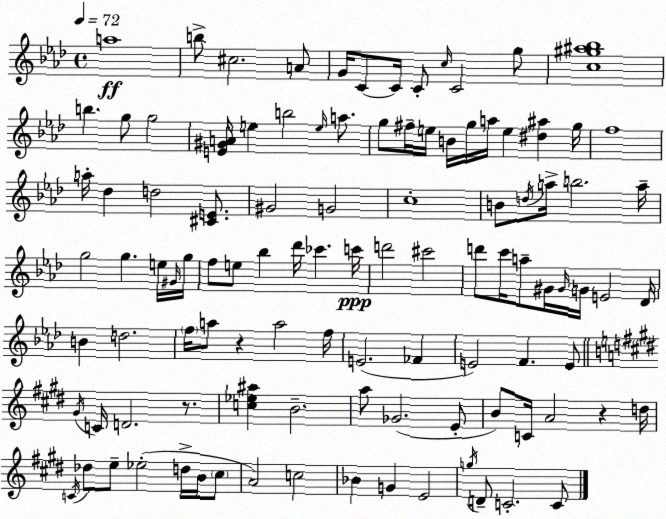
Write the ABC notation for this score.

X:1
T:
M:C
L:1/8
Q:1/4=72
K:Fm
!ff!=a8 | !accent!=b ^c6 =A | G/2 C- C/2 .C {c/2} C4 g | [c^g^ab]8 |
=b3 g g4 | [=E^G=A]/2 =e2 =b4 {=e/2} =a3/2 | g !tenuto!^f/2 =e/2 =B/2 g/2 =a/2 =e2 [^d^a]2 g/2 | f8 |
.=a/2 d2 =d4 [^C=E]3/2 | ^G4 =G4 | .c8 | =B {/=d/2} !accent!=a/2 =b6 !tenuto!=a/2 |
g4 g3 =e/2 {^G/2} =g/2 | f =e b2 d'/2 _c'3 !ppp!=c'/2 | =d'4 ^c'4 | =d' c'/2 !tenuto!=a ^G/2 {^G/2} =G/2 =E4 _D/2 |
=B2 =d6 | f/2 =a z2 =a4 f/2 | (=E6 _F2 | =E4) F3 =E ||
K:E
{/G/2} =C/2 =D6 z3/2 | [=c_e^a]2 !tenuto!B6 | a (_G6 .E | B) =C/2 A4 z2 =d/2 |
{/=C/2} _d !tenuto!e (._e4 !accent!=d/2 B/2 ^c | A4) =c4 | _B2 =G2 E4 | {/=g/2} !tenuto!=D .=C6 =C |]